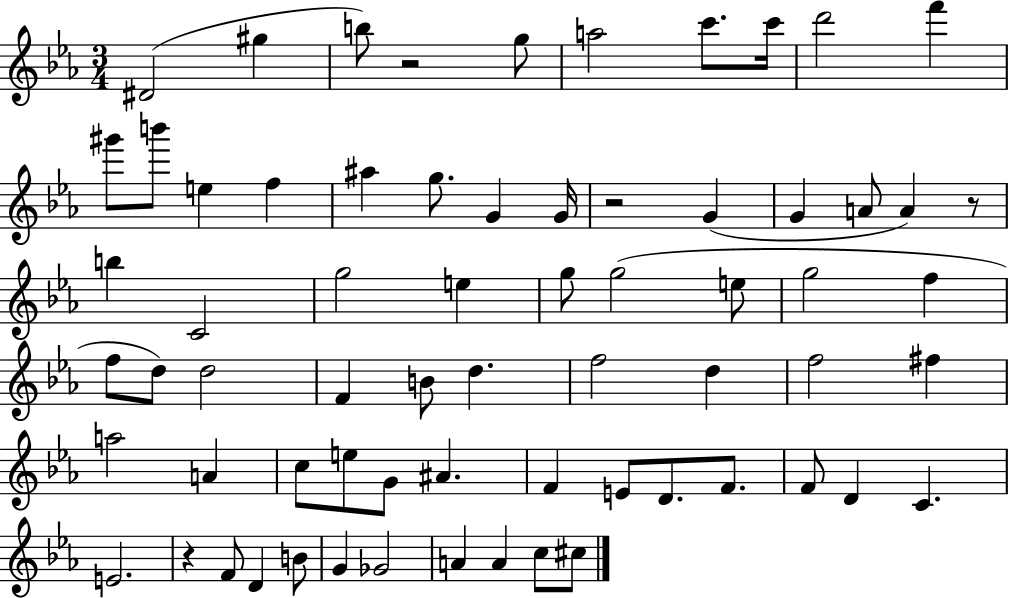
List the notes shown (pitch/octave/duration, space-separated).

D#4/h G#5/q B5/e R/h G5/e A5/h C6/e. C6/s D6/h F6/q G#6/e B6/e E5/q F5/q A#5/q G5/e. G4/q G4/s R/h G4/q G4/q A4/e A4/q R/e B5/q C4/h G5/h E5/q G5/e G5/h E5/e G5/h F5/q F5/e D5/e D5/h F4/q B4/e D5/q. F5/h D5/q F5/h F#5/q A5/h A4/q C5/e E5/e G4/e A#4/q. F4/q E4/e D4/e. F4/e. F4/e D4/q C4/q. E4/h. R/q F4/e D4/q B4/e G4/q Gb4/h A4/q A4/q C5/e C#5/e